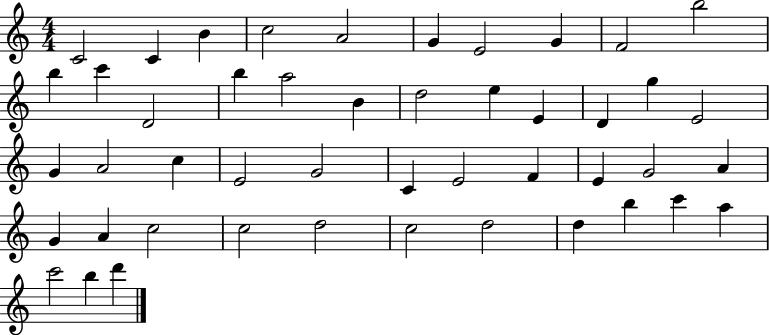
C4/h C4/q B4/q C5/h A4/h G4/q E4/h G4/q F4/h B5/h B5/q C6/q D4/h B5/q A5/h B4/q D5/h E5/q E4/q D4/q G5/q E4/h G4/q A4/h C5/q E4/h G4/h C4/q E4/h F4/q E4/q G4/h A4/q G4/q A4/q C5/h C5/h D5/h C5/h D5/h D5/q B5/q C6/q A5/q C6/h B5/q D6/q